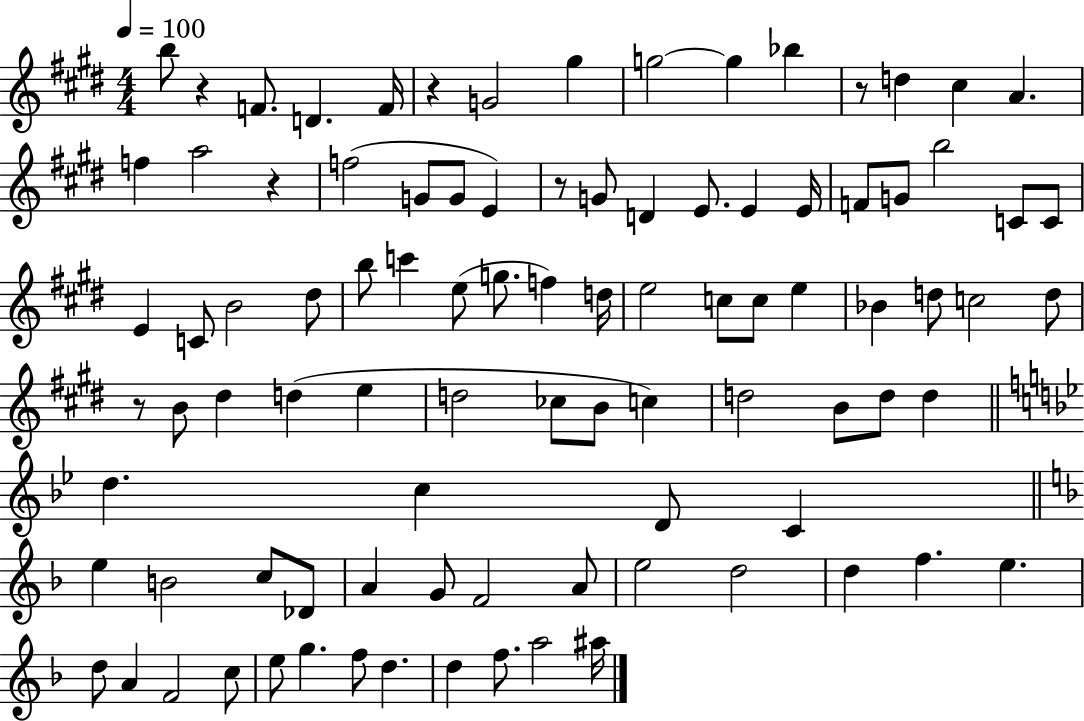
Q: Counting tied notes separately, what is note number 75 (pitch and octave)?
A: E5